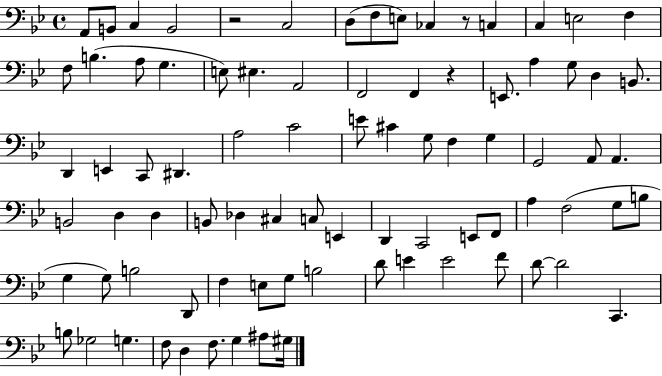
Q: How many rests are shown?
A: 3